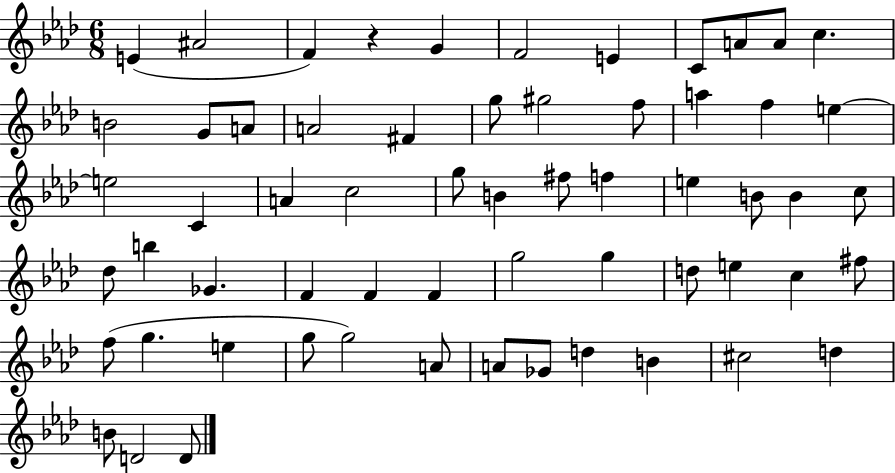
E4/q A#4/h F4/q R/q G4/q F4/h E4/q C4/e A4/e A4/e C5/q. B4/h G4/e A4/e A4/h F#4/q G5/e G#5/h F5/e A5/q F5/q E5/q E5/h C4/q A4/q C5/h G5/e B4/q F#5/e F5/q E5/q B4/e B4/q C5/e Db5/e B5/q Gb4/q. F4/q F4/q F4/q G5/h G5/q D5/e E5/q C5/q F#5/e F5/e G5/q. E5/q G5/e G5/h A4/e A4/e Gb4/e D5/q B4/q C#5/h D5/q B4/e D4/h D4/e